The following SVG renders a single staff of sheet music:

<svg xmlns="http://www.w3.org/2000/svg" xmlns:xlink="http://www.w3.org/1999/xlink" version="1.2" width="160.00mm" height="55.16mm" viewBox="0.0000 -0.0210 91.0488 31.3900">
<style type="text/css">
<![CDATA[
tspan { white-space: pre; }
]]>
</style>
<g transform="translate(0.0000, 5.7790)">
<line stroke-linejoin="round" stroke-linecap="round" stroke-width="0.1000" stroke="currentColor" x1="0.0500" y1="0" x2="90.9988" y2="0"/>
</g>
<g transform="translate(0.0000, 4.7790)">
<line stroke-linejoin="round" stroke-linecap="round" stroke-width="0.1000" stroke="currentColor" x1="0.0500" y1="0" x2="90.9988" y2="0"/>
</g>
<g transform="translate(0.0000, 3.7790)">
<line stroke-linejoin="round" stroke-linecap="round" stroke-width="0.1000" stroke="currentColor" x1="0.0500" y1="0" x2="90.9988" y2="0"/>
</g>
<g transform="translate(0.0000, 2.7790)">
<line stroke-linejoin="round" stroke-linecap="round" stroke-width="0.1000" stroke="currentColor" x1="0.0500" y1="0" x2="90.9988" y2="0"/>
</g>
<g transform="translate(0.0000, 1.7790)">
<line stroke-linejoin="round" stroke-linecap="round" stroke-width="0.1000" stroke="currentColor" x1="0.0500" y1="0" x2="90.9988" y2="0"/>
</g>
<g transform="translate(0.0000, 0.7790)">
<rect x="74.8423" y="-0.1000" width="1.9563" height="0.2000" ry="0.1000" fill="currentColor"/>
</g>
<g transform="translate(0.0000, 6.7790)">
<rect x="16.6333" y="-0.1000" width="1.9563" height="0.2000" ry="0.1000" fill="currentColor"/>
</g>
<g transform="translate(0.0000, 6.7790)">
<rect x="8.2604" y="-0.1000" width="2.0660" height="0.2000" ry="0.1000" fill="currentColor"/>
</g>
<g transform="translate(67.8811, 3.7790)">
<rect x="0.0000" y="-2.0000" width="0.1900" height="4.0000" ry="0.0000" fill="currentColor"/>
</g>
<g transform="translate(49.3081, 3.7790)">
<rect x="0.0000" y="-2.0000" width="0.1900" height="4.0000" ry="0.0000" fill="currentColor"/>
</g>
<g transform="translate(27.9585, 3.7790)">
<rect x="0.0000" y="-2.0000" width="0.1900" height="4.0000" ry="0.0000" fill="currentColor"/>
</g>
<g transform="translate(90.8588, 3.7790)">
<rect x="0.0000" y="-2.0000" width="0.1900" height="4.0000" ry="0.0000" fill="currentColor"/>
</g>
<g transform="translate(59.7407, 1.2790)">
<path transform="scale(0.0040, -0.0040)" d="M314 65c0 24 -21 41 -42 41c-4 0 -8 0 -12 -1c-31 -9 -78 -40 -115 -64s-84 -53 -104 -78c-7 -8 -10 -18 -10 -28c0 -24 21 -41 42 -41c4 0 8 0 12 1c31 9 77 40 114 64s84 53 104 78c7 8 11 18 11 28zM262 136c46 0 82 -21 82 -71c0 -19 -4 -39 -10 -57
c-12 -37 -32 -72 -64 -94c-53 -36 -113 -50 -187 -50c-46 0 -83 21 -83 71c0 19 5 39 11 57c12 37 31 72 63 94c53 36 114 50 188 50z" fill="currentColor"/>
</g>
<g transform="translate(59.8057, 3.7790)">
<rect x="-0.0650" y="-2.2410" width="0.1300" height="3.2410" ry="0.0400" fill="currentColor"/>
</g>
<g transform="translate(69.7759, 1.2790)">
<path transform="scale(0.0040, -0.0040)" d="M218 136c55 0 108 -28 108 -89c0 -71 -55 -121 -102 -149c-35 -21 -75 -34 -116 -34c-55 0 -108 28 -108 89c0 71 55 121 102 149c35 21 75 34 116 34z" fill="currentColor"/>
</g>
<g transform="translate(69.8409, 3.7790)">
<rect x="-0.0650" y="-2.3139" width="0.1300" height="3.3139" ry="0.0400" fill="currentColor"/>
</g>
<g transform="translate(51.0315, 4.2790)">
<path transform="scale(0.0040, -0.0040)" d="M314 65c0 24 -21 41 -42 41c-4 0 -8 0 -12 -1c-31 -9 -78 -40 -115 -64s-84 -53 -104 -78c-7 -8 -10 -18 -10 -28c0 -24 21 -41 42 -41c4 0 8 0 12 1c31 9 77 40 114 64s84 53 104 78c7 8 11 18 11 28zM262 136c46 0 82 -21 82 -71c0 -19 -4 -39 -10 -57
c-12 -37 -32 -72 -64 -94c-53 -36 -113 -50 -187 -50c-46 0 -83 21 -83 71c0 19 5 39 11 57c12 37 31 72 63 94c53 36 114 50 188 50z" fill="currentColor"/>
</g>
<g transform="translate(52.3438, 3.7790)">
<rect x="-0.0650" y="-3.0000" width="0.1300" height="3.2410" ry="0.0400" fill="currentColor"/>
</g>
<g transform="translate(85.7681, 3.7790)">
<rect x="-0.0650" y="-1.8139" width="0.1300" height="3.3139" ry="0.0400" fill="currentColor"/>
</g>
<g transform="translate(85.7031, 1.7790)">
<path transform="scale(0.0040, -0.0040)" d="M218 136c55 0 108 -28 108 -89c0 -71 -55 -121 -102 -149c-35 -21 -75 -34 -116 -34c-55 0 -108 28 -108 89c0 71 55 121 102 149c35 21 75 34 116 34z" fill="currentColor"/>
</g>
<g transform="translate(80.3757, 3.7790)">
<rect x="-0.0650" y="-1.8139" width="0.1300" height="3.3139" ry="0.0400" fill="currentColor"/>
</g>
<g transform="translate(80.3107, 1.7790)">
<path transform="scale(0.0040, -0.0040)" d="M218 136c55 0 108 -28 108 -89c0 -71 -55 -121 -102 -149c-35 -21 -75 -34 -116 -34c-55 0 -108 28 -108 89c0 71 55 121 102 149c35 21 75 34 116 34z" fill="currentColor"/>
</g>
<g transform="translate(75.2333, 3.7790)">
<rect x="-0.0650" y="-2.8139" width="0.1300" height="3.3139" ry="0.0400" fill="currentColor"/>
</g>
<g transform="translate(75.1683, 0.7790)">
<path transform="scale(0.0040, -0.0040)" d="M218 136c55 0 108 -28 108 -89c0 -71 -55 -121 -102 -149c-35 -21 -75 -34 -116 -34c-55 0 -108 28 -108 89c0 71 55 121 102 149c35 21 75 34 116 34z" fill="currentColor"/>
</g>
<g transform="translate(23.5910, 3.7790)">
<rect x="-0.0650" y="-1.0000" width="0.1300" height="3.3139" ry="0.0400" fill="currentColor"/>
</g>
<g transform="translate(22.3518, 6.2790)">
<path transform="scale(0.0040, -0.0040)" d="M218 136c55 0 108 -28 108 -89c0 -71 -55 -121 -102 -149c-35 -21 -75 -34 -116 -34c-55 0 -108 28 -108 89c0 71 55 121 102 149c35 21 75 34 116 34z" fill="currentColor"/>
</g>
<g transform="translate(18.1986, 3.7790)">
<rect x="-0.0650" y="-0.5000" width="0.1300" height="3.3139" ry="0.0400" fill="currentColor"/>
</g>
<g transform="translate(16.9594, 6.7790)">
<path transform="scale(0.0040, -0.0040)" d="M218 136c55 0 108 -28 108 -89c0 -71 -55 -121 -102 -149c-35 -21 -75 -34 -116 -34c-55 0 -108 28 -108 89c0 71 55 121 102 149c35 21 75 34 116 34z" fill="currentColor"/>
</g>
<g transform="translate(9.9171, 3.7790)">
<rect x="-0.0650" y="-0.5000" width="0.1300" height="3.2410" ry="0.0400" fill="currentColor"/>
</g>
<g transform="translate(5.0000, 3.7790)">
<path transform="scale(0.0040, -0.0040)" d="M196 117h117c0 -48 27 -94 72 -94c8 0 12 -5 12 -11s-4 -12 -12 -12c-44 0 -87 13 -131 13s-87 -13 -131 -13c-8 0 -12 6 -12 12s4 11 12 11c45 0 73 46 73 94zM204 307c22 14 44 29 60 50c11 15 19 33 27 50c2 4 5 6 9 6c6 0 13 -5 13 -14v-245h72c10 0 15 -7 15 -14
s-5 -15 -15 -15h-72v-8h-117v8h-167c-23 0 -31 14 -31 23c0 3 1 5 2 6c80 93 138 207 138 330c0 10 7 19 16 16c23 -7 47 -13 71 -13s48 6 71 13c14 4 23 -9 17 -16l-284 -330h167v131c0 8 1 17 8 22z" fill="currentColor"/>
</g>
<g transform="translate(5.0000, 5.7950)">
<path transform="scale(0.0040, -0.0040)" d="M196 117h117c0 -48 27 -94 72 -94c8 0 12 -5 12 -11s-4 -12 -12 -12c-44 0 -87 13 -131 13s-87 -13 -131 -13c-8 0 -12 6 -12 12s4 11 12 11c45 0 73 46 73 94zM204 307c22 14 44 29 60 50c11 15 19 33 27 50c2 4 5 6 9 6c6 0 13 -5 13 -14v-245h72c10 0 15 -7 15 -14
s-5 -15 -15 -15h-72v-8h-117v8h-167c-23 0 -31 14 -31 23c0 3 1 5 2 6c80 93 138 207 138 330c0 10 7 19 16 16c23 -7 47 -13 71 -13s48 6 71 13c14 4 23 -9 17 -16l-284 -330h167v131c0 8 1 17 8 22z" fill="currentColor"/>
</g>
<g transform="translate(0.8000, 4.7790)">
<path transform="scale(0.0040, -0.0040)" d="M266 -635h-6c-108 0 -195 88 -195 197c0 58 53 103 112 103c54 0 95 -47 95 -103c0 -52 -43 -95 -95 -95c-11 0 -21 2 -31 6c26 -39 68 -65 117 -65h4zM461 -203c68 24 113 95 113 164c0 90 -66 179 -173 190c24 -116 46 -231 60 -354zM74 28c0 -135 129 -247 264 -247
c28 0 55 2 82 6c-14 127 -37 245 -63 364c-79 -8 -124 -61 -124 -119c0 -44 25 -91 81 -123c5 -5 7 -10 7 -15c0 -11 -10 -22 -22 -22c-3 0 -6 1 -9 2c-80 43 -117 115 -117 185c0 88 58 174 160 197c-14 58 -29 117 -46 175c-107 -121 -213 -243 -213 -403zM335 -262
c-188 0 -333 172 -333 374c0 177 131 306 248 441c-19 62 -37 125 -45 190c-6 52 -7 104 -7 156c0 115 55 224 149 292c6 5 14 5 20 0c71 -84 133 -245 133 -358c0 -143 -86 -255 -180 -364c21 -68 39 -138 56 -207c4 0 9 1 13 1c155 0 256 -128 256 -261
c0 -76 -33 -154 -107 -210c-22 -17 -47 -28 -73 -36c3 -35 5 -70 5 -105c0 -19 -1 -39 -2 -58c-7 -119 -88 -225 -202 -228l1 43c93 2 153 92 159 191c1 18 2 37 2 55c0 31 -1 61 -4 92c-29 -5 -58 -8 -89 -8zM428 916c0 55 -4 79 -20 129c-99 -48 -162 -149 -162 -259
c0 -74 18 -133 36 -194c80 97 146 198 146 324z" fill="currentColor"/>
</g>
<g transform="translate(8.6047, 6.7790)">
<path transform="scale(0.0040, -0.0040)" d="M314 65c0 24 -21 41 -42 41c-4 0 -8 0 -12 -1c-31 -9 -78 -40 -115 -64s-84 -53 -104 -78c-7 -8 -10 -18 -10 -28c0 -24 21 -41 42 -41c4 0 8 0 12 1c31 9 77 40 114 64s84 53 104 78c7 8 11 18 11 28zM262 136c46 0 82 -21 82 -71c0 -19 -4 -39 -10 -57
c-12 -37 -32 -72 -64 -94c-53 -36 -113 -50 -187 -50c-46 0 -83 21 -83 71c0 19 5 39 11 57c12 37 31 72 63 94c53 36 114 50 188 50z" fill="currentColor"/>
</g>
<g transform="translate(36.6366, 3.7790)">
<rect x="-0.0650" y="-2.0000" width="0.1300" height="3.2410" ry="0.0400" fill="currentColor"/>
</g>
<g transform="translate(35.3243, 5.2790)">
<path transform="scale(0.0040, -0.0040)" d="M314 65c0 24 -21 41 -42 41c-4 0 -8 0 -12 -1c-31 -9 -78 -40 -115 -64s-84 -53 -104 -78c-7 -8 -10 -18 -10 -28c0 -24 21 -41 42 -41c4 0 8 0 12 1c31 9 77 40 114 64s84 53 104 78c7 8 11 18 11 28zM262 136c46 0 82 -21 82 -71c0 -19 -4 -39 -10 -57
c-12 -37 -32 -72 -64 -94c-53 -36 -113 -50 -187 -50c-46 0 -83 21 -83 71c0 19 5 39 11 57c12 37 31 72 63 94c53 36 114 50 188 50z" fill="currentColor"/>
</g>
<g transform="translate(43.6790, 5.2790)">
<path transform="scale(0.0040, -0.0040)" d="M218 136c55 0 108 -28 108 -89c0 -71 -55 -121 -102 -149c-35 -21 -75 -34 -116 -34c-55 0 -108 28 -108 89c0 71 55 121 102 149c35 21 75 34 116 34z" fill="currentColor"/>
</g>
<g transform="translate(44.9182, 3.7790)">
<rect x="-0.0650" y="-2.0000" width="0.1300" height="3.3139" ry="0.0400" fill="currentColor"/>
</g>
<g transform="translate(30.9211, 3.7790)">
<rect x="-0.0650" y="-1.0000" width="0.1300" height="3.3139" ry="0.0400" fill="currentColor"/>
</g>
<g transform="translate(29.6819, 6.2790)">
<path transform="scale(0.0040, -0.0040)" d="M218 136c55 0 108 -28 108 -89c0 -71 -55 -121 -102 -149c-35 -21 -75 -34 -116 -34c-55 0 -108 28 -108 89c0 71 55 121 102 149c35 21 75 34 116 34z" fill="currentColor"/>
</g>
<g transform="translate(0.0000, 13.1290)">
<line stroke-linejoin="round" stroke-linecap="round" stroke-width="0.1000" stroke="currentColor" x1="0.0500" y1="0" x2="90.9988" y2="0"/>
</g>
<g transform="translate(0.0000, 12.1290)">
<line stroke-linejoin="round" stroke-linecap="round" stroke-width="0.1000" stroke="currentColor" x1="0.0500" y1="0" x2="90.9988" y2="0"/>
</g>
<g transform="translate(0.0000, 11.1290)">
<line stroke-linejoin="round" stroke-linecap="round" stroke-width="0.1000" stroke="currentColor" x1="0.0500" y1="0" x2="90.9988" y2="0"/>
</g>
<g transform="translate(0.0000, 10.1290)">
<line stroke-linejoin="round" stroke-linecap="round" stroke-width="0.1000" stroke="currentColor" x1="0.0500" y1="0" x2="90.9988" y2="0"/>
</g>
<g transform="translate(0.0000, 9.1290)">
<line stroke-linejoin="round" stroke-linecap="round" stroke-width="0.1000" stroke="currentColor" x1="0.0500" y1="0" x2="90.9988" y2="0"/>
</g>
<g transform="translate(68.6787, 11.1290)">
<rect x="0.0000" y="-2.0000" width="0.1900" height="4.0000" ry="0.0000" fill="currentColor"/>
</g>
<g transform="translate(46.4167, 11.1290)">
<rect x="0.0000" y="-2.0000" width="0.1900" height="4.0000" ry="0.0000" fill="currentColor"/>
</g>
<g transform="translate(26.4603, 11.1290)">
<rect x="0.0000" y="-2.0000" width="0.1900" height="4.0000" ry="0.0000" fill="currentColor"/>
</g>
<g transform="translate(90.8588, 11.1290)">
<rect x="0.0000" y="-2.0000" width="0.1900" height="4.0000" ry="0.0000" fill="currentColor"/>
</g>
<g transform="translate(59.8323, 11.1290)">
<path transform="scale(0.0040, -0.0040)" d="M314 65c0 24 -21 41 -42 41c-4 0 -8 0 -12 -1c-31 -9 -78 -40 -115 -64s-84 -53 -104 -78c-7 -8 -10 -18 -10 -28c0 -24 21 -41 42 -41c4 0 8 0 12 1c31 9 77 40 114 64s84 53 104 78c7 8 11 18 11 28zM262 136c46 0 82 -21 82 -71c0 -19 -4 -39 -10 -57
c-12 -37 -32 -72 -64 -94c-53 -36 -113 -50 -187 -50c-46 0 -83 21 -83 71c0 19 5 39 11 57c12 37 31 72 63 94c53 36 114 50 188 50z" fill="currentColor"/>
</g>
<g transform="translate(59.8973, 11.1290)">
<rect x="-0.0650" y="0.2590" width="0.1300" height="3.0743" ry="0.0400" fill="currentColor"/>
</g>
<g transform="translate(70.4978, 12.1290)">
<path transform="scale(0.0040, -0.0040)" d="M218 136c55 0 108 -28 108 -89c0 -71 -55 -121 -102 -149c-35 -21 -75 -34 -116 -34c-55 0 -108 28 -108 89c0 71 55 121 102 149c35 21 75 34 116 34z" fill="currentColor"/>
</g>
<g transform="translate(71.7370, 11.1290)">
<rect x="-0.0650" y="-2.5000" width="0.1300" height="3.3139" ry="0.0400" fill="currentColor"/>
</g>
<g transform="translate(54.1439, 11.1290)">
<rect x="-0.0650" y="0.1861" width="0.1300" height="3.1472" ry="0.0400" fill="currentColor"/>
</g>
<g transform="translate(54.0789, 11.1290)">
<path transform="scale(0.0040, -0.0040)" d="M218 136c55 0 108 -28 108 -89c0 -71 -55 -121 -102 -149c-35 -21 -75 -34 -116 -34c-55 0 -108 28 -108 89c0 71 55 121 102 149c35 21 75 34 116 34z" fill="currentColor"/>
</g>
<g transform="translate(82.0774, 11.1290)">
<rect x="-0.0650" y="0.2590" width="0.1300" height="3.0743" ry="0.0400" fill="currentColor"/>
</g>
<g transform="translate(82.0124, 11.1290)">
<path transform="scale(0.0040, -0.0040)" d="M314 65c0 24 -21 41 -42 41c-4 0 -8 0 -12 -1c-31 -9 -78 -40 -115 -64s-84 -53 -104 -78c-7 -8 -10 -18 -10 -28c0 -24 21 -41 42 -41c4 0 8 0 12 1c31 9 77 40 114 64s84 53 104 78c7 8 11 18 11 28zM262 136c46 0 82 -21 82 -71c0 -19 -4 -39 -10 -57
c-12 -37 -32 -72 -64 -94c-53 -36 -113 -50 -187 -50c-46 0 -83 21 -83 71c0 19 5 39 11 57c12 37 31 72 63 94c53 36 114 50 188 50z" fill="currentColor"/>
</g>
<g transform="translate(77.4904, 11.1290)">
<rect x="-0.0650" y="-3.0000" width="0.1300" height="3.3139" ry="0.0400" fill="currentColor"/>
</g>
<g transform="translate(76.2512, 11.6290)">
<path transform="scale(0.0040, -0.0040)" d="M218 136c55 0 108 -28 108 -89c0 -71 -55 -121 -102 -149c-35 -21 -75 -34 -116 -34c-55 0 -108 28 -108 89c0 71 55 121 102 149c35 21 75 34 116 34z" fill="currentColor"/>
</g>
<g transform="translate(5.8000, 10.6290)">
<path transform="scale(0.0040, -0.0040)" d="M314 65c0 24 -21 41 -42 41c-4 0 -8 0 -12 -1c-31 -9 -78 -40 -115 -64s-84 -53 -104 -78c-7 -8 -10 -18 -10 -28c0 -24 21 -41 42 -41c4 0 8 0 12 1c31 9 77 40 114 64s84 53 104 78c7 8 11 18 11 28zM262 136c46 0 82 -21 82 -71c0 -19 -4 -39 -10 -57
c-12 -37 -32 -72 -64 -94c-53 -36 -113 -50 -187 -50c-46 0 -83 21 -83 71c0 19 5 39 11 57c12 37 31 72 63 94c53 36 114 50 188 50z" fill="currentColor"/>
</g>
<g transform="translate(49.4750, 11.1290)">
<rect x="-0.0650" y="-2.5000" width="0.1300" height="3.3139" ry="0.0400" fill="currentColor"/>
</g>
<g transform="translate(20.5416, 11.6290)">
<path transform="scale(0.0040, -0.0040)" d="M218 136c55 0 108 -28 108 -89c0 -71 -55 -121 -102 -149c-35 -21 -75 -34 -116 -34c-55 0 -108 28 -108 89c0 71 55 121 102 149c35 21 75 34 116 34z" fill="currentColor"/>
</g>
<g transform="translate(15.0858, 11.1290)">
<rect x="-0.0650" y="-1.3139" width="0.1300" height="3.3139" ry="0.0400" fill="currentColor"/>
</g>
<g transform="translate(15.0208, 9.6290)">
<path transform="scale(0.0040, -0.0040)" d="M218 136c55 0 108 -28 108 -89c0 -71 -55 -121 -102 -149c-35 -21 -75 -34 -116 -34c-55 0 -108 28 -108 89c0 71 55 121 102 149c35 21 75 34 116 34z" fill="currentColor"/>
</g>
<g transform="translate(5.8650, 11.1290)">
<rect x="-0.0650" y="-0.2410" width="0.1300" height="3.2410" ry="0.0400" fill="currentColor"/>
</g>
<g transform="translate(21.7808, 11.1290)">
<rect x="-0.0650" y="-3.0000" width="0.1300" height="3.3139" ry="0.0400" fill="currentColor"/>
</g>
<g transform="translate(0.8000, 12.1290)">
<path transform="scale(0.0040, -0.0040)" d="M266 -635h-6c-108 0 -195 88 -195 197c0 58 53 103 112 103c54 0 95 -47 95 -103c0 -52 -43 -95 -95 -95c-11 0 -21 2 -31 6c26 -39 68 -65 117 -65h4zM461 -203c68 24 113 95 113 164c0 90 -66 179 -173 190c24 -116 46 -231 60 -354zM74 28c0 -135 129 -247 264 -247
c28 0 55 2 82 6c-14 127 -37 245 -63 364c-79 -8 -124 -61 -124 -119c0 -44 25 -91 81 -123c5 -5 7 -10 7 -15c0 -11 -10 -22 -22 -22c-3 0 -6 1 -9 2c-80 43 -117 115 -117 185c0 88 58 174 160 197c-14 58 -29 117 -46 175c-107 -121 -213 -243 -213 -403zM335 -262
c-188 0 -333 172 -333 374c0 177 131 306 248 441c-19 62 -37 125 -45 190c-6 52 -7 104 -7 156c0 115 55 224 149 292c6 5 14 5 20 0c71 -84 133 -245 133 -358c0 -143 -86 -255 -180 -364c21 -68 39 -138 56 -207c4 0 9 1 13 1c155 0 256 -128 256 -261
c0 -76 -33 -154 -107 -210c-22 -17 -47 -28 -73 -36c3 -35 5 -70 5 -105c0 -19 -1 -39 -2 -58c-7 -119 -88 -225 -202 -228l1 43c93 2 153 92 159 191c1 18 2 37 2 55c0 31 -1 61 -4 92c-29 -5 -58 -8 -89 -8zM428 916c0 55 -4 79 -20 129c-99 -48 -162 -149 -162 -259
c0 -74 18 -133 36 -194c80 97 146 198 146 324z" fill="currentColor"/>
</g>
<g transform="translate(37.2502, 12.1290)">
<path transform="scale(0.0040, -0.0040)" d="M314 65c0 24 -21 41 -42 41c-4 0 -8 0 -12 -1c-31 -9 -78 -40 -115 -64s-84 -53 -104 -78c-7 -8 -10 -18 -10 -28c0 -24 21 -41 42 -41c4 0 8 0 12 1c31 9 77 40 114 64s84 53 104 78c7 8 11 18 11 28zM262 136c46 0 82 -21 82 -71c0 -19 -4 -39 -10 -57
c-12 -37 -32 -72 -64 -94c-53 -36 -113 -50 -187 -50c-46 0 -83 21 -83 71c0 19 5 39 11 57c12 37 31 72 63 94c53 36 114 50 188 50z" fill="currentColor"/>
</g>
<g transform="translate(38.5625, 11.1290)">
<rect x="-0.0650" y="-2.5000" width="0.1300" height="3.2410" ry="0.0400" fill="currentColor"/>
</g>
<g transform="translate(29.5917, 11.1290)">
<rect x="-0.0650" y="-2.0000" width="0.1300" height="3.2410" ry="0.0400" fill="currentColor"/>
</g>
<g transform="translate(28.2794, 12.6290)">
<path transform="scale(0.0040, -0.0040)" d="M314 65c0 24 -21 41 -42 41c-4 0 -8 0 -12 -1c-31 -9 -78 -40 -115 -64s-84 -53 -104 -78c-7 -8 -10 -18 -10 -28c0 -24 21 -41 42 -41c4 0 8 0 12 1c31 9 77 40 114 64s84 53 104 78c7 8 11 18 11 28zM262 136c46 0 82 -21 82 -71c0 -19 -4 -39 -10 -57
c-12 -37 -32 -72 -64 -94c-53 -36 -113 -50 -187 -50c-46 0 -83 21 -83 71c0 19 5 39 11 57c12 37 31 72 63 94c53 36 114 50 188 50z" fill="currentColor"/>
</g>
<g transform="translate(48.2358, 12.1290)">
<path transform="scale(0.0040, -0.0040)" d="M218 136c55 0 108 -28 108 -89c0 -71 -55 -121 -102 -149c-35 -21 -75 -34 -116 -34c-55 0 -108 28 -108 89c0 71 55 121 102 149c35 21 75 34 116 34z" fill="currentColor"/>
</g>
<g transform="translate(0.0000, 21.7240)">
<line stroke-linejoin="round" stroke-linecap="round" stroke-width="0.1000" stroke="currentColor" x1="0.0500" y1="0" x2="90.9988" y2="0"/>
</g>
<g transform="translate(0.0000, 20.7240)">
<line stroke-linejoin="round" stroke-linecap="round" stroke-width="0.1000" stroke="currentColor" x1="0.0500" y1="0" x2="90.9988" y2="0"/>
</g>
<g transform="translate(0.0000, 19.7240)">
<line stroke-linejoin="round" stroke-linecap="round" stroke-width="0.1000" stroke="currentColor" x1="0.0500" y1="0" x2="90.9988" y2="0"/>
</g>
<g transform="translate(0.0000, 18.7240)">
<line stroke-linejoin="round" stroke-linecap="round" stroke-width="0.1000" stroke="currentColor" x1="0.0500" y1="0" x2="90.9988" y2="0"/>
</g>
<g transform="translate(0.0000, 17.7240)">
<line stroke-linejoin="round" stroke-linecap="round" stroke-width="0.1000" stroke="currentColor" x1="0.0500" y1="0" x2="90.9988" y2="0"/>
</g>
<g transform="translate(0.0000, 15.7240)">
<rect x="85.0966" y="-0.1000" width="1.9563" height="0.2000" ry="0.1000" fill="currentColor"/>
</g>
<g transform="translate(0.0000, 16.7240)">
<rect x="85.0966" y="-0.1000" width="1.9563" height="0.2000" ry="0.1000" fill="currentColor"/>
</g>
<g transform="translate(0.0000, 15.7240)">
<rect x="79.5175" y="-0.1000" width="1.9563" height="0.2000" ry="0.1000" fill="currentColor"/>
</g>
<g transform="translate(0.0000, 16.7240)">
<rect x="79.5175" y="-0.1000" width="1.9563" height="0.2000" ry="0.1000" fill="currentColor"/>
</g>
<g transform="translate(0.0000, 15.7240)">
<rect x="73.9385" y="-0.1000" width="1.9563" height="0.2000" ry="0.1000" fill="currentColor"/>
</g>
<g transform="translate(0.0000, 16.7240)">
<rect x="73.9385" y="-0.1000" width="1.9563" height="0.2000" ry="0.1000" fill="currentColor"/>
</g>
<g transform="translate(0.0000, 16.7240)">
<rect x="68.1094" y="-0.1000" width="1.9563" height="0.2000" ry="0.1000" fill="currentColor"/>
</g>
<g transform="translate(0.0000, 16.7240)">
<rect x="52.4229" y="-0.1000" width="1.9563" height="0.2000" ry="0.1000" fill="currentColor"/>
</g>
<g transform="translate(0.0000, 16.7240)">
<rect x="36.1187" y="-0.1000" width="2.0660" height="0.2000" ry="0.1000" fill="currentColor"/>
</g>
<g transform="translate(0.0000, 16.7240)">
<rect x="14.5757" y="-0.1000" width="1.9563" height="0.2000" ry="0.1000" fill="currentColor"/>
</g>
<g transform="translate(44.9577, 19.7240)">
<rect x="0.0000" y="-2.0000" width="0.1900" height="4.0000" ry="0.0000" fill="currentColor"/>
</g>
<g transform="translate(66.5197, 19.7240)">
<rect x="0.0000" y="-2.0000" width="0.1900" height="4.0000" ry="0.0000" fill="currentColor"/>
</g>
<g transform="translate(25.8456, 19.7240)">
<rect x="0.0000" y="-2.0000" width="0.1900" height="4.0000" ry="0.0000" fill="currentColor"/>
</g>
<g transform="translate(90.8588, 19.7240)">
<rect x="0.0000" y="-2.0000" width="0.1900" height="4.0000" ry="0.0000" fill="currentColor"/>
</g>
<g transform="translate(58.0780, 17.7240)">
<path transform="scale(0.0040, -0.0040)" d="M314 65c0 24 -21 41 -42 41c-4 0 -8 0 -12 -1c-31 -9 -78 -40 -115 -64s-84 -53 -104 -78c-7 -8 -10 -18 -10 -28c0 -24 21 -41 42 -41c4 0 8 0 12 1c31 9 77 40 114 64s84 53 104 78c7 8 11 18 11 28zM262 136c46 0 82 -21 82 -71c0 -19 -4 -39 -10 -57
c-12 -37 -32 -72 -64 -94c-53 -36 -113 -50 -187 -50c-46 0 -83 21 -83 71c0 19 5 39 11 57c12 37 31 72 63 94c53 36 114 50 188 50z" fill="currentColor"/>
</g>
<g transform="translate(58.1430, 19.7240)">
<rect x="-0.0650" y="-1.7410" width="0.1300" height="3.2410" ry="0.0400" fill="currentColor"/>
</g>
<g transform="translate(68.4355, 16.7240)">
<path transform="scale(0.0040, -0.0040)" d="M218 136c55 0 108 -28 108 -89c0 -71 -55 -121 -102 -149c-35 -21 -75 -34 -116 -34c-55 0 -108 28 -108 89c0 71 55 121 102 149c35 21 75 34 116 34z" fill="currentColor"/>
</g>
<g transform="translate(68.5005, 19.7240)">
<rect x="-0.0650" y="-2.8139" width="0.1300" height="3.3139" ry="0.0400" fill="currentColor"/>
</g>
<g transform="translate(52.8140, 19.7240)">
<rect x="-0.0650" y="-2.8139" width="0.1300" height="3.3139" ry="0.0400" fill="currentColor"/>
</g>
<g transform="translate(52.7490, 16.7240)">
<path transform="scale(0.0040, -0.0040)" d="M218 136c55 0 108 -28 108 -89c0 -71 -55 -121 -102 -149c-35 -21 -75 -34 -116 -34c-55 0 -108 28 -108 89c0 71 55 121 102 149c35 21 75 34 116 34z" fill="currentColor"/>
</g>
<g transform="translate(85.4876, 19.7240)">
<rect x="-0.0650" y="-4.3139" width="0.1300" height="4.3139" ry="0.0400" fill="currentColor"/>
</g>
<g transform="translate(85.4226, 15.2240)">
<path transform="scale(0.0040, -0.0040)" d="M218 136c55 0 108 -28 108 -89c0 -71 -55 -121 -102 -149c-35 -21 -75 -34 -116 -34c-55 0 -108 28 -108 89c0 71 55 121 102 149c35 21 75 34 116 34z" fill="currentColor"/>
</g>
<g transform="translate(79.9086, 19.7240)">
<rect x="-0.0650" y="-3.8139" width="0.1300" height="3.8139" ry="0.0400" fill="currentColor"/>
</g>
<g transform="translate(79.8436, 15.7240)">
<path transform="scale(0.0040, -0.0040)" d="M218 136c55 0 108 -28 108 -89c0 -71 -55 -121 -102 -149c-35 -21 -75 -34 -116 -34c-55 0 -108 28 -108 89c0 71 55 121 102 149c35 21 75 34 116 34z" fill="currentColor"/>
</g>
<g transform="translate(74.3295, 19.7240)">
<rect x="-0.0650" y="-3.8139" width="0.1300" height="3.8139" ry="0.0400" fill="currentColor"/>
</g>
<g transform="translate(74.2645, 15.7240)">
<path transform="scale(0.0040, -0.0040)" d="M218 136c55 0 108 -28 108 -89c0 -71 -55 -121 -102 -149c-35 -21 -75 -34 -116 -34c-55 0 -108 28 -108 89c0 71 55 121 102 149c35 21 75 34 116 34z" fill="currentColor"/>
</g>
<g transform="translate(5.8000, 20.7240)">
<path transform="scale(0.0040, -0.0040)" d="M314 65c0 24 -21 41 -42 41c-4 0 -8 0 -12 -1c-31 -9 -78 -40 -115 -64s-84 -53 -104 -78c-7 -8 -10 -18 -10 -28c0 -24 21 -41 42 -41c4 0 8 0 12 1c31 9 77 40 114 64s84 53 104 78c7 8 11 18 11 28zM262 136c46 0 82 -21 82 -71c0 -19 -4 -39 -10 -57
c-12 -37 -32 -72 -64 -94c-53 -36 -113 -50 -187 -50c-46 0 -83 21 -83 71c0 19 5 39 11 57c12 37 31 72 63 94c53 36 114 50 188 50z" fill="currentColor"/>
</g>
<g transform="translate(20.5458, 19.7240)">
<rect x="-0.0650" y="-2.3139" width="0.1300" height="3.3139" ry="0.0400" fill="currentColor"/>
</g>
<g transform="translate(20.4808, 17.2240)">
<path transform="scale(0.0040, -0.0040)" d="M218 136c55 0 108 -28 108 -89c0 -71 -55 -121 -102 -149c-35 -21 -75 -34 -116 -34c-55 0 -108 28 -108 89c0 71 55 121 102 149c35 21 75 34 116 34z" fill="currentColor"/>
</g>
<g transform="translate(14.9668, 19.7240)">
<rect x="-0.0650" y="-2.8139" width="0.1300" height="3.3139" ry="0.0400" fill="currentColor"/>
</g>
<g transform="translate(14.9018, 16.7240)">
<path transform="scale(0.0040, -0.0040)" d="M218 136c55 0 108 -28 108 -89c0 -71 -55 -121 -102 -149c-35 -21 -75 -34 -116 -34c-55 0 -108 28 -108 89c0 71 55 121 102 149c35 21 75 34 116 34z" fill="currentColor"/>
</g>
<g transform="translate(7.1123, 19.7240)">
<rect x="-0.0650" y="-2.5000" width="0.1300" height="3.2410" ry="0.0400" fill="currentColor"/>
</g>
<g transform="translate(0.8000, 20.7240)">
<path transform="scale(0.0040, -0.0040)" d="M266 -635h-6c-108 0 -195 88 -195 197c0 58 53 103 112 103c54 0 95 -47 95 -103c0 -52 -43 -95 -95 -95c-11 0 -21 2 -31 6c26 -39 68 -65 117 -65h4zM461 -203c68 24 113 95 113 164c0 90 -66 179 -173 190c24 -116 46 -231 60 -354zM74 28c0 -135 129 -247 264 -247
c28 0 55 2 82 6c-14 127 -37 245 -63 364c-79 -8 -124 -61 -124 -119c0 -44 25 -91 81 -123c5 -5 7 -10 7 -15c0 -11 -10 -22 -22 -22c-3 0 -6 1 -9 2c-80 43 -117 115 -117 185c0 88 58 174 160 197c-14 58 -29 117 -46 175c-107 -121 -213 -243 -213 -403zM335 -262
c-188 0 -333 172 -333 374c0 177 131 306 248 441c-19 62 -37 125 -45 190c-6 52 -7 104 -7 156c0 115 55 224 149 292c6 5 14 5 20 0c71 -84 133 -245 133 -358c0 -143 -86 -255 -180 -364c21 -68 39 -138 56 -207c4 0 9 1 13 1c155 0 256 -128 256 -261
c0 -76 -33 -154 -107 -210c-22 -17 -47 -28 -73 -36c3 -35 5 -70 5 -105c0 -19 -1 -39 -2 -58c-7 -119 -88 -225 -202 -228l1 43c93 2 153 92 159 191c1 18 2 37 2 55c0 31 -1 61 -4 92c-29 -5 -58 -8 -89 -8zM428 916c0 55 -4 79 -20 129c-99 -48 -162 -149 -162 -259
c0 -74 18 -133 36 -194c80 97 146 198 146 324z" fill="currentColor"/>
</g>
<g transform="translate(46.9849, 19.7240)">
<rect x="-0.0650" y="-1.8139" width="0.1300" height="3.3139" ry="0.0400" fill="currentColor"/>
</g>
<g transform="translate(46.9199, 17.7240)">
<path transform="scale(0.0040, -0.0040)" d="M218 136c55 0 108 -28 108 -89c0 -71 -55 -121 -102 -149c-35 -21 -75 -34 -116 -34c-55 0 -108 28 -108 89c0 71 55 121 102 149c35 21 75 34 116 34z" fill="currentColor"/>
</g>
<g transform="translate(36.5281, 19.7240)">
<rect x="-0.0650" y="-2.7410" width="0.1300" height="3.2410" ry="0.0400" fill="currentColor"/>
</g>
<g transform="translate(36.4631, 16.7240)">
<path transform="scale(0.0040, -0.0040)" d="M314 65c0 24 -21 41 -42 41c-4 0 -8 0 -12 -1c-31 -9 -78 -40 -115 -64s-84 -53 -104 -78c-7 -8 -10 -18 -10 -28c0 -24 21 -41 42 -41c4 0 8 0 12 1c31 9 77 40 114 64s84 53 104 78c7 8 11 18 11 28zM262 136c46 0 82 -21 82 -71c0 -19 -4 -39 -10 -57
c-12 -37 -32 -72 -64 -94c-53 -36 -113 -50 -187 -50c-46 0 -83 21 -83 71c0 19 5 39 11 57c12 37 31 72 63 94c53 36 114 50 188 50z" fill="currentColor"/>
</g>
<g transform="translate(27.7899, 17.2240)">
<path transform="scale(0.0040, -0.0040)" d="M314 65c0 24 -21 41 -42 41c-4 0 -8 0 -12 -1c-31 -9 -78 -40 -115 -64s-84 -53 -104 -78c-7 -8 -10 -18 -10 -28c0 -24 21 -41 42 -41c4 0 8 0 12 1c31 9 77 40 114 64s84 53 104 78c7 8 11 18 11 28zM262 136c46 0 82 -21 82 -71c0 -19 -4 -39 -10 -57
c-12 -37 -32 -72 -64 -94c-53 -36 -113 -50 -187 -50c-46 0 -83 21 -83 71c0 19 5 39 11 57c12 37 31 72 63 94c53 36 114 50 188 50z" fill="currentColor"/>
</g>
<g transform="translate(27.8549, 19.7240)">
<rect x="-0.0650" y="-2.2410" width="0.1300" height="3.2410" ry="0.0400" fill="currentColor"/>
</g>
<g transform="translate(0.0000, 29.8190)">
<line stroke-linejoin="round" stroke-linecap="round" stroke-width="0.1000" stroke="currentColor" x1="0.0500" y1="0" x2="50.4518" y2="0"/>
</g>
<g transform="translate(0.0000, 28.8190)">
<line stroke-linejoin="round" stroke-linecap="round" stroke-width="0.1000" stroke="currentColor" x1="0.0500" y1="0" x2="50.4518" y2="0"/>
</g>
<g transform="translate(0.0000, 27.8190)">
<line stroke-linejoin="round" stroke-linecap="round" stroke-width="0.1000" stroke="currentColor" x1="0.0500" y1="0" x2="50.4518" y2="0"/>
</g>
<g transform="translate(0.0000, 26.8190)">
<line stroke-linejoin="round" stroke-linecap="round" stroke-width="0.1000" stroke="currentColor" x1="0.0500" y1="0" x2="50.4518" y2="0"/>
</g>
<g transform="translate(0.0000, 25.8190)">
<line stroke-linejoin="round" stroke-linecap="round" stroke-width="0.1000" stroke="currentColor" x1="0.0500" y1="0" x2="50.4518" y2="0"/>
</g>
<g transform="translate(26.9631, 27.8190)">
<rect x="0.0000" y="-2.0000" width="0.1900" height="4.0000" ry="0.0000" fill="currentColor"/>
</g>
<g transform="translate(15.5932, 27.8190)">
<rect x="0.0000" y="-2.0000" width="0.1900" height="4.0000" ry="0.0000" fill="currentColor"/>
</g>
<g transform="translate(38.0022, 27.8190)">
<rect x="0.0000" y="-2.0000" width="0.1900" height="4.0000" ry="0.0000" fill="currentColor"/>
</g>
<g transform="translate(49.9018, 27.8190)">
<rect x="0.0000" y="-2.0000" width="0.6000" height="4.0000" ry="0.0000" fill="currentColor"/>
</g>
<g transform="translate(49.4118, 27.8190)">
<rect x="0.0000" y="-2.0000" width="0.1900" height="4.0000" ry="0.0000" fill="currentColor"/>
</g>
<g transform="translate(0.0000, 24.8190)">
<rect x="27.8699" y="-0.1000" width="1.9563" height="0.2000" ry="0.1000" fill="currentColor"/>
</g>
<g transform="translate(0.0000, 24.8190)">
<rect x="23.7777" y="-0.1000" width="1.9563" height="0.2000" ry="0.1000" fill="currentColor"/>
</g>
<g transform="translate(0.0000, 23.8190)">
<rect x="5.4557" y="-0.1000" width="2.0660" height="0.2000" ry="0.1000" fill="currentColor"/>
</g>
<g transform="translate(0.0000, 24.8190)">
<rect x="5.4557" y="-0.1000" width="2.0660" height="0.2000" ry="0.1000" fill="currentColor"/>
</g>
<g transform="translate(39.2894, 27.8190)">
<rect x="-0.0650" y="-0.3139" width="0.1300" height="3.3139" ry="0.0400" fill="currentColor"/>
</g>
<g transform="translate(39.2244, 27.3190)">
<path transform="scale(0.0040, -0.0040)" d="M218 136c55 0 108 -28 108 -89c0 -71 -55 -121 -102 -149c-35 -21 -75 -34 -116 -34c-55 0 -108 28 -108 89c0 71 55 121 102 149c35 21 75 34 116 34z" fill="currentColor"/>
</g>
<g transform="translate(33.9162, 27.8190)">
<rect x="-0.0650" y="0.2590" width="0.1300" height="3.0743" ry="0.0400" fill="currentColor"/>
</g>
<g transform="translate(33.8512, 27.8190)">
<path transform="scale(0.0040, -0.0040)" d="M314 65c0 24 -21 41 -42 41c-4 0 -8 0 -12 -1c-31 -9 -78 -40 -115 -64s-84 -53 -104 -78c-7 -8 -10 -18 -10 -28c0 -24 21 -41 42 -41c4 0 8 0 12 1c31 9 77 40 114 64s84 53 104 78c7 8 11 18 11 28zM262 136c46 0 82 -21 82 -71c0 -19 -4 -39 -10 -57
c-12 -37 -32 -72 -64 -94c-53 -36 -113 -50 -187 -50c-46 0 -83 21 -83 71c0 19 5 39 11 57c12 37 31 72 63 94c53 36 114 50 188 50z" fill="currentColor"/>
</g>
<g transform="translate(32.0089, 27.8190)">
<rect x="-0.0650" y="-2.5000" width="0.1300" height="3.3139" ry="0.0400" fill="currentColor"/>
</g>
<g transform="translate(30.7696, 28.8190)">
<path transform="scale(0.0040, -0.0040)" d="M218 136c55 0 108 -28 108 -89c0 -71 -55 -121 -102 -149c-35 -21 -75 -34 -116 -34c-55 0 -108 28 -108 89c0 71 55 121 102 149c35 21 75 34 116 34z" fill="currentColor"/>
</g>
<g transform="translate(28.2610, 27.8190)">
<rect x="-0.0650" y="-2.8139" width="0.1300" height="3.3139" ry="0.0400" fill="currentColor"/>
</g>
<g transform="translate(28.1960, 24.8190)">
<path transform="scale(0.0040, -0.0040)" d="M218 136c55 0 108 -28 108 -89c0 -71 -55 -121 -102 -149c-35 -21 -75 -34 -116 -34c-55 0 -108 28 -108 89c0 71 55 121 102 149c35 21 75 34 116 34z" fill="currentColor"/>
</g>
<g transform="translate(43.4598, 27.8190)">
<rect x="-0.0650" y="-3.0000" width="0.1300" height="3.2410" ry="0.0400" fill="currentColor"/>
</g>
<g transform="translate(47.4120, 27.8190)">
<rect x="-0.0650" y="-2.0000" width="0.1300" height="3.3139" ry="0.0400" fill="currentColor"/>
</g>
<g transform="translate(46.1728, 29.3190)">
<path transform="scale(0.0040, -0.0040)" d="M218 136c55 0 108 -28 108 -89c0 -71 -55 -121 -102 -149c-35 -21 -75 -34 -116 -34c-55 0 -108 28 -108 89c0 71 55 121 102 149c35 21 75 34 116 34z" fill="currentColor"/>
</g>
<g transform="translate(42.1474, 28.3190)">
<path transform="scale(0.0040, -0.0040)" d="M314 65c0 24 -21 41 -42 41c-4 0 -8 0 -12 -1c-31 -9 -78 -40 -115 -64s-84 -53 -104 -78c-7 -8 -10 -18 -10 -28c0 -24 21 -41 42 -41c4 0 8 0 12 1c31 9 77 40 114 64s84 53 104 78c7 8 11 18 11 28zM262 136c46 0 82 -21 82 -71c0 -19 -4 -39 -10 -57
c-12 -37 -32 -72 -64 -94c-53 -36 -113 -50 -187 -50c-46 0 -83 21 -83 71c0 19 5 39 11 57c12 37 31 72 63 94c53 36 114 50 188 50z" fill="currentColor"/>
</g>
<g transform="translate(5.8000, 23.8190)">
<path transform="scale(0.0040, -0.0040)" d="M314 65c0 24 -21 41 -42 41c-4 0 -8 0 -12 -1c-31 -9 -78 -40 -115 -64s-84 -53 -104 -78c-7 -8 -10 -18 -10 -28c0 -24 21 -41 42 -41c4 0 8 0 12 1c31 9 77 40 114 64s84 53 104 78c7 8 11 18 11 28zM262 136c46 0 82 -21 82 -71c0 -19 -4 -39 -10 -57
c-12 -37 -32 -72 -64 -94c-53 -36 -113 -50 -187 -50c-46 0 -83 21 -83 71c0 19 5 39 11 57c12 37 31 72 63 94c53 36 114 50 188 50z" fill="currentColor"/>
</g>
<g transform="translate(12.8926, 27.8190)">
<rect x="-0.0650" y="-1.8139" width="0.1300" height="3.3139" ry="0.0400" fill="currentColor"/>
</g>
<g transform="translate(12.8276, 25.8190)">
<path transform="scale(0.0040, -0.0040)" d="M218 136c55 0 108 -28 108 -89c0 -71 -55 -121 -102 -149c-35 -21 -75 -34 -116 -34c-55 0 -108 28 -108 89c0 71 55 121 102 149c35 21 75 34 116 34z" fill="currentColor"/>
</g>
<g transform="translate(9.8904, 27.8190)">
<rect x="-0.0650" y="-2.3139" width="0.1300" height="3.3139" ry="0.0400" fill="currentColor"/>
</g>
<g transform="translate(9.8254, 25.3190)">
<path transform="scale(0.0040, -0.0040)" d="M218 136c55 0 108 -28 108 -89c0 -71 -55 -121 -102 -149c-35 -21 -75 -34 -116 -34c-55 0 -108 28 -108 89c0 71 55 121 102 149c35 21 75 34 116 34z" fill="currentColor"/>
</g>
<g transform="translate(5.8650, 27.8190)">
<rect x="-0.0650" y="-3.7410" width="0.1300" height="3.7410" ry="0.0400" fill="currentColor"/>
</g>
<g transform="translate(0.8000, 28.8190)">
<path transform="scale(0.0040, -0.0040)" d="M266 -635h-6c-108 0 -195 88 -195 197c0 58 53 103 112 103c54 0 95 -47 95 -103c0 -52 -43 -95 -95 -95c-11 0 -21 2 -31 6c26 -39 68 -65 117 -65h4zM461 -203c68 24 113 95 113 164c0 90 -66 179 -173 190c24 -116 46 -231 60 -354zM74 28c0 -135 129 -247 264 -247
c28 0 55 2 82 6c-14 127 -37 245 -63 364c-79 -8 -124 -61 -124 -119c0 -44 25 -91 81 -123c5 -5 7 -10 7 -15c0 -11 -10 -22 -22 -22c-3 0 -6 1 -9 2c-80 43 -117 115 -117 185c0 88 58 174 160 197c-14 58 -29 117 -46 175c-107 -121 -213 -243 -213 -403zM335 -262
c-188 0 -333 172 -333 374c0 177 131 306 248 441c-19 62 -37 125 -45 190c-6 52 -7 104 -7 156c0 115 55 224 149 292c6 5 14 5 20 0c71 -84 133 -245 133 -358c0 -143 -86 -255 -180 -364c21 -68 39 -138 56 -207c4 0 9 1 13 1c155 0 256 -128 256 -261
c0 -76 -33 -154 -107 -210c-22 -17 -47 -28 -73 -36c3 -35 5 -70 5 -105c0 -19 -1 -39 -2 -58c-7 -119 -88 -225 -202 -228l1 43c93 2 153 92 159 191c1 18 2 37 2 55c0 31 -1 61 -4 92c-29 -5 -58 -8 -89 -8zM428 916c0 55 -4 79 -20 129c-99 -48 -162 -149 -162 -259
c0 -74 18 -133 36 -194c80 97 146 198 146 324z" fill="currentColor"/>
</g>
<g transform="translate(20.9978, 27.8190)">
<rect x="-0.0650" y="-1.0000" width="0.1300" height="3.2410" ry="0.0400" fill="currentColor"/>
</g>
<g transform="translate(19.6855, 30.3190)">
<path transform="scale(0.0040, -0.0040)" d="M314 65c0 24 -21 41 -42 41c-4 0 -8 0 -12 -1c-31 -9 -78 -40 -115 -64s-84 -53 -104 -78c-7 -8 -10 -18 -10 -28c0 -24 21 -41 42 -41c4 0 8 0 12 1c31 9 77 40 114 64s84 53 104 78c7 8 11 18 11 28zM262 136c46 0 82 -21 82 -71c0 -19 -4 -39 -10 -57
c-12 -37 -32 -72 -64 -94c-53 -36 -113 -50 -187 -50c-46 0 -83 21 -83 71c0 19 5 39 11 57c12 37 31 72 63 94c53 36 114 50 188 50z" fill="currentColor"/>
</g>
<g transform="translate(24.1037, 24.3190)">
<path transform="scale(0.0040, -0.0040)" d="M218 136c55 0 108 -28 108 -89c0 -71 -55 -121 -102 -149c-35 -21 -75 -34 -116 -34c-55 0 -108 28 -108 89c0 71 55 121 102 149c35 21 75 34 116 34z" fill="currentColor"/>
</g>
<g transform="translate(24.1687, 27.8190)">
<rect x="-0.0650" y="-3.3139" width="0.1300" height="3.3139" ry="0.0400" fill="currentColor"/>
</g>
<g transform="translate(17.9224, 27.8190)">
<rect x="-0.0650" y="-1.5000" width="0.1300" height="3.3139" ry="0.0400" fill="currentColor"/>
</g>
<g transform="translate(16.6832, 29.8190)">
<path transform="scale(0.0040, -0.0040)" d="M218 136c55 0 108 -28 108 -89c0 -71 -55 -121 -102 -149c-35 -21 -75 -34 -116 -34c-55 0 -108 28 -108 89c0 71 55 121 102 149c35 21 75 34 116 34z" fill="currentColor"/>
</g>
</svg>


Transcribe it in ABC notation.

X:1
T:
M:4/4
L:1/8
K:C
C4 C2 D2 | D2 F4 F2 | A4 g4 | g2 a2 f2 f2 |
c4 e2 A2 | F4 G4 | G2 B2 B4 | G2 A2 B4 |
G4 a2 g2 | g4 a4 | f2 a2 f4 | a2 c'2 c'2 d'2 |
c'4 g2 f2 | E2 D4 b2 | a2 G2 B4 | c2 A4 F2 |]